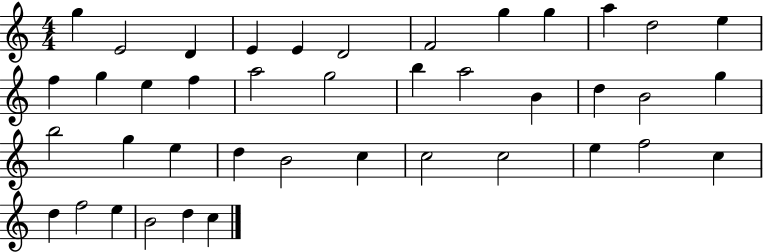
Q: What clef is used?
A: treble